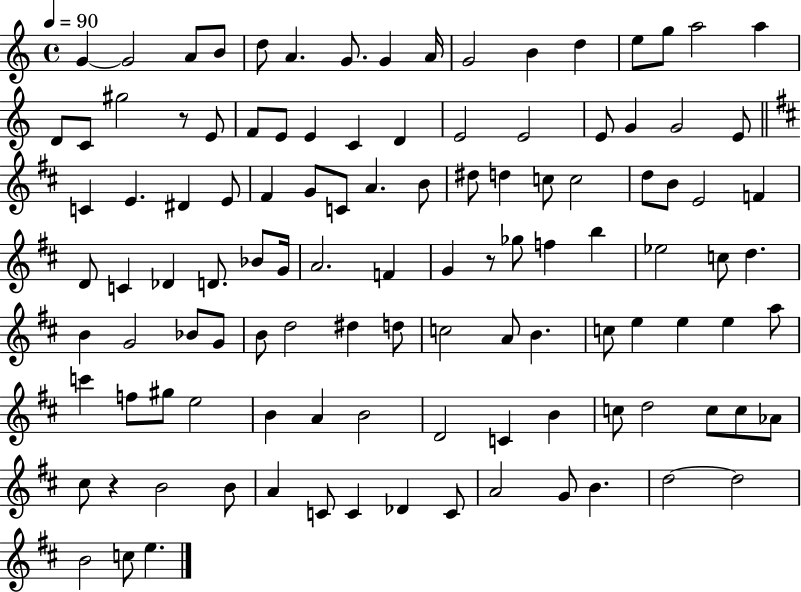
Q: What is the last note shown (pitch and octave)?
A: E5